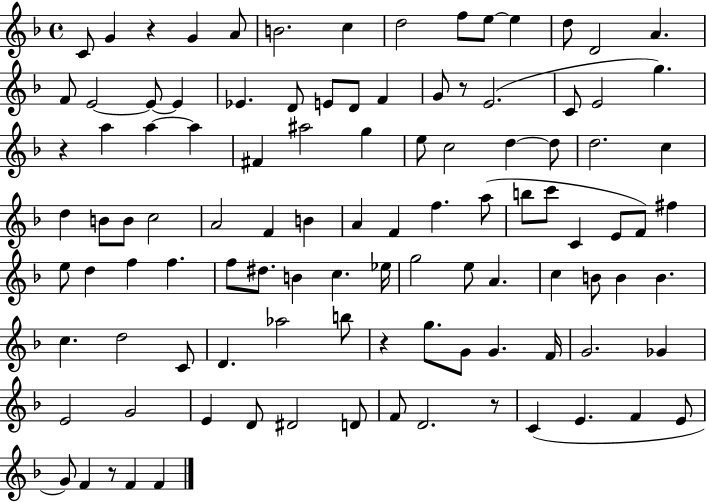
C4/e G4/q R/q G4/q A4/e B4/h. C5/q D5/h F5/e E5/e E5/q D5/e D4/h A4/q. F4/e E4/h E4/e E4/q Eb4/q. D4/e E4/e D4/e F4/q G4/e R/e E4/h. C4/e E4/h G5/q. R/q A5/q A5/q A5/q F#4/q A#5/h G5/q E5/e C5/h D5/q D5/e D5/h. C5/q D5/q B4/e B4/e C5/h A4/h F4/q B4/q A4/q F4/q F5/q. A5/e B5/e C6/e C4/q E4/e F4/e F#5/q E5/e D5/q F5/q F5/q. F5/e D#5/e. B4/q C5/q. Eb5/s G5/h E5/e A4/q. C5/q B4/e B4/q B4/q. C5/q. D5/h C4/e D4/q. Ab5/h B5/e R/q G5/e. G4/e G4/q. F4/s G4/h. Gb4/q E4/h G4/h E4/q D4/e D#4/h D4/e F4/e D4/h. R/e C4/q E4/q. F4/q E4/e G4/e F4/q R/e F4/q F4/q